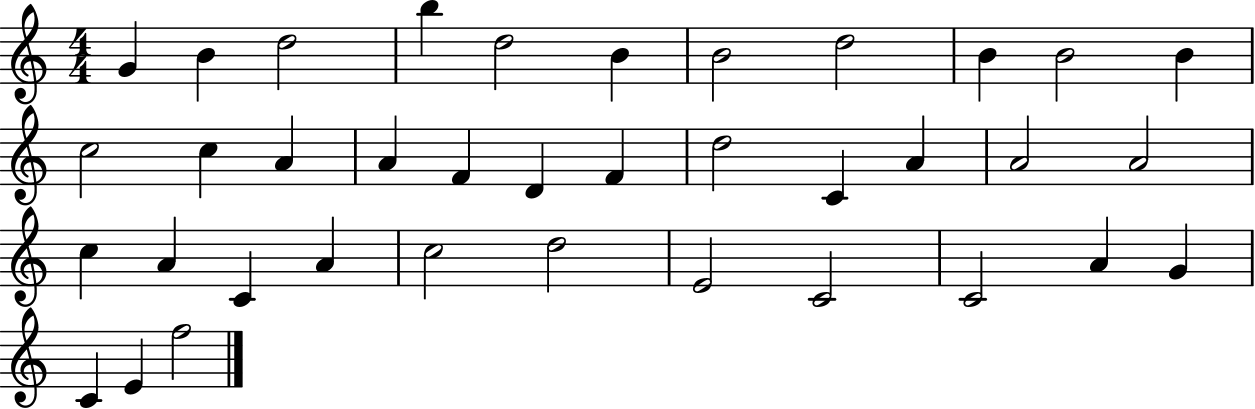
{
  \clef treble
  \numericTimeSignature
  \time 4/4
  \key c \major
  g'4 b'4 d''2 | b''4 d''2 b'4 | b'2 d''2 | b'4 b'2 b'4 | \break c''2 c''4 a'4 | a'4 f'4 d'4 f'4 | d''2 c'4 a'4 | a'2 a'2 | \break c''4 a'4 c'4 a'4 | c''2 d''2 | e'2 c'2 | c'2 a'4 g'4 | \break c'4 e'4 f''2 | \bar "|."
}